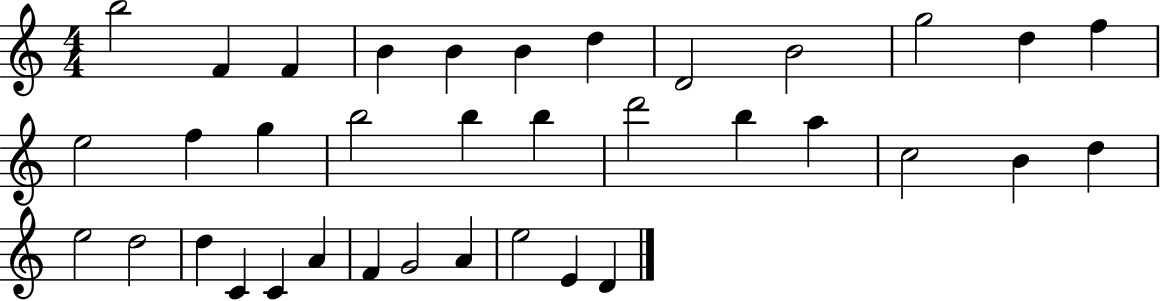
{
  \clef treble
  \numericTimeSignature
  \time 4/4
  \key c \major
  b''2 f'4 f'4 | b'4 b'4 b'4 d''4 | d'2 b'2 | g''2 d''4 f''4 | \break e''2 f''4 g''4 | b''2 b''4 b''4 | d'''2 b''4 a''4 | c''2 b'4 d''4 | \break e''2 d''2 | d''4 c'4 c'4 a'4 | f'4 g'2 a'4 | e''2 e'4 d'4 | \break \bar "|."
}